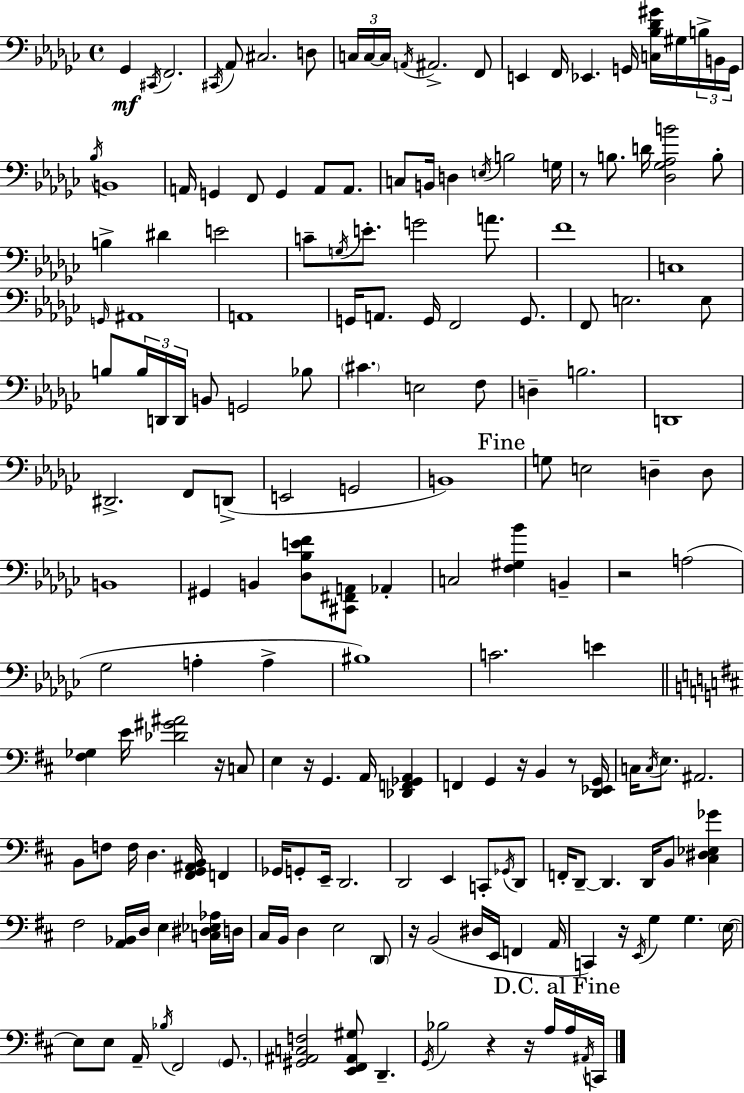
Gb2/q {C#2/s} F2/h. {C#2/s} Ab2/e C#3/h. D3/e 3(C3/s C3/s C3/s) {A2/s} A#2/h. F2/e E2/q F2/s Eb2/q. G2/s [C3,Bb3,Db4,G#4]/s G#3/s 3(B3/s B2/s G2/s) {Bb3/s} B2/w A2/s G2/q F2/e G2/q A2/e A2/e. C3/e B2/s D3/q {E3/s} B3/h G3/s R/e B3/e. D4/s [Db3,Gb3,Ab3,B4]/h B3/e B3/q D#4/q E4/h C4/e {G3/s} E4/e. G4/h A4/e. F4/w C3/w {G2/s} A#2/w A2/w G2/s A2/e. G2/s F2/h G2/e. F2/e E3/h. E3/e B3/e 3(B3/s D2/s D2/s) B2/e G2/h Bb3/e C#4/q. E3/h F3/e D3/q B3/h. D2/w D#2/h. F2/e D2/e E2/h G2/h B2/w G3/e E3/h D3/q D3/e B2/w G#2/q B2/q [Db3,Bb3,E4,F4]/e [C#2,F#2,A2]/e Ab2/q C3/h [F3,G#3,Bb4]/q B2/q R/h A3/h Gb3/h A3/q A3/q B#3/w C4/h. E4/q [F#3,Gb3]/q E4/s [Db4,G#4,A#4]/h R/s C3/e E3/q R/s G2/q. A2/s [Db2,F2,Gb2,A2]/q F2/q G2/q R/s B2/q R/e [D2,Eb2,G2]/s C3/s {C3/s} E3/e. A#2/h. B2/e F3/e F3/s D3/q. [F#2,G2,A#2,B2]/s F2/q Gb2/s G2/e E2/s D2/h. D2/h E2/q C2/e {Gb2/s} D2/e F2/s D2/e D2/q. D2/s B2/e [C#3,D#3,Eb3,Gb4]/q F#3/h [A2,Bb2]/s D3/s E3/q [C3,D#3,Eb3,Ab3]/s D3/s C#3/s B2/s D3/q E3/h D2/e R/s B2/h D#3/s E2/s F2/q A2/s C2/q R/s {E2/s} G3/q G3/q. E3/s E3/e E3/e A2/s {Bb3/s} F#2/h G2/e. [G#2,A#2,C3,F3]/h [E2,F#2,A#2,G#3]/e D2/q. {G2/s} Bb3/h R/q R/s A3/s A3/s {A#2/s} C2/s